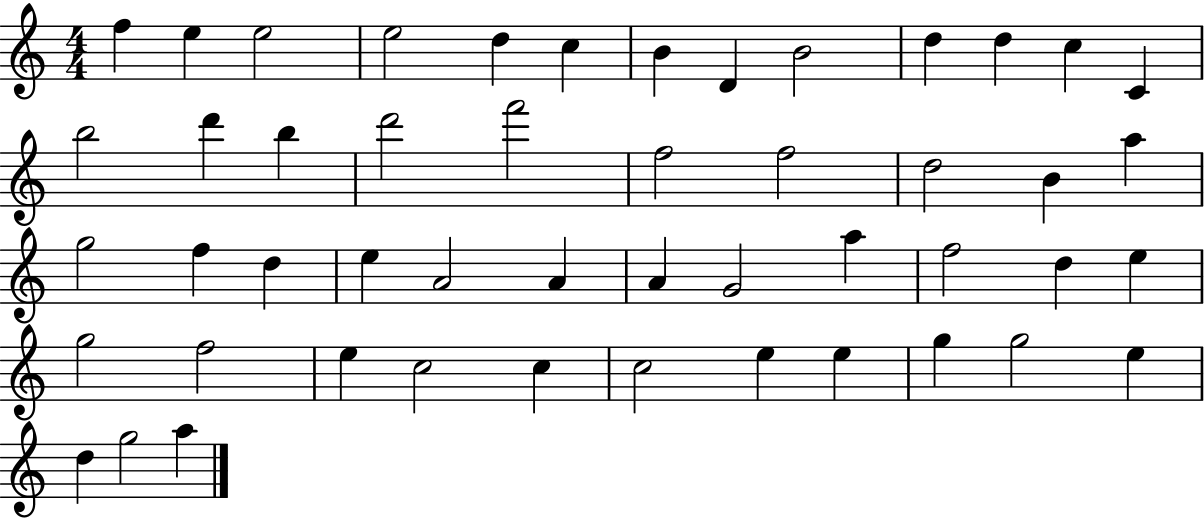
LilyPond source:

{
  \clef treble
  \numericTimeSignature
  \time 4/4
  \key c \major
  f''4 e''4 e''2 | e''2 d''4 c''4 | b'4 d'4 b'2 | d''4 d''4 c''4 c'4 | \break b''2 d'''4 b''4 | d'''2 f'''2 | f''2 f''2 | d''2 b'4 a''4 | \break g''2 f''4 d''4 | e''4 a'2 a'4 | a'4 g'2 a''4 | f''2 d''4 e''4 | \break g''2 f''2 | e''4 c''2 c''4 | c''2 e''4 e''4 | g''4 g''2 e''4 | \break d''4 g''2 a''4 | \bar "|."
}